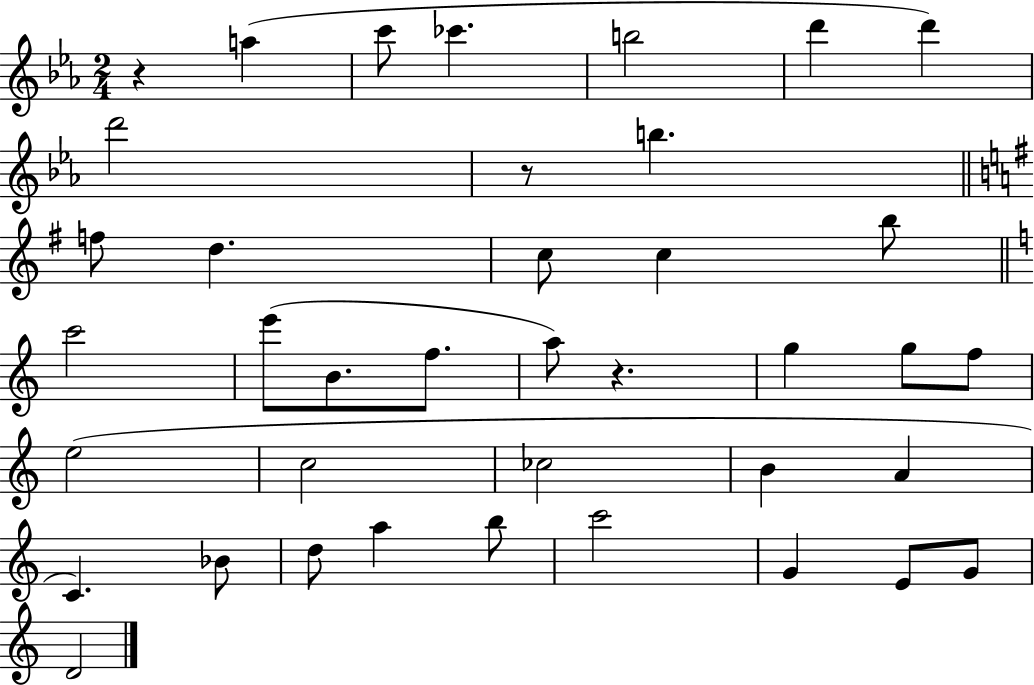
{
  \clef treble
  \numericTimeSignature
  \time 2/4
  \key ees \major
  r4 a''4( | c'''8 ces'''4. | b''2 | d'''4 d'''4) | \break d'''2 | r8 b''4. | \bar "||" \break \key g \major f''8 d''4. | c''8 c''4 b''8 | \bar "||" \break \key a \minor c'''2 | e'''8( b'8. f''8. | a''8) r4. | g''4 g''8 f''8 | \break e''2( | c''2 | ces''2 | b'4 a'4 | \break c'4.) bes'8 | d''8 a''4 b''8 | c'''2 | g'4 e'8 g'8 | \break d'2 | \bar "|."
}